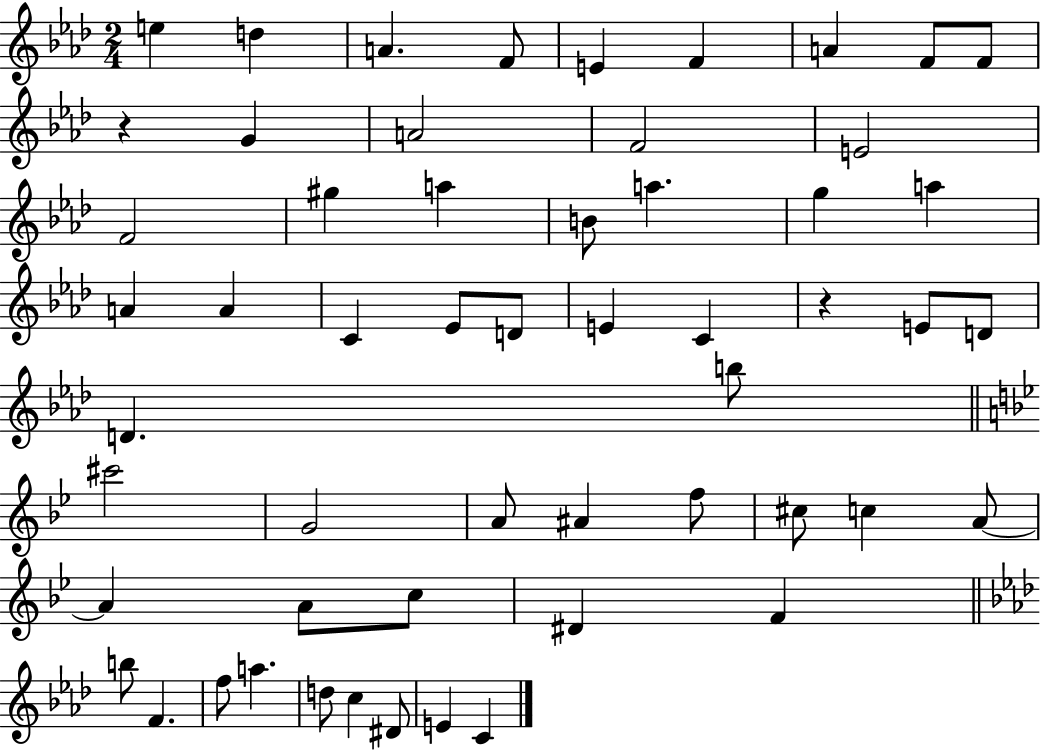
X:1
T:
M:2/4
L:1/8
K:Ab
=e2 =d2 | =A3 F | =E2 F2 | =A2 F F |
z2 G2 | =A4 | F4 | =E4 |
F4 | ^g2 =a2 | =B =a3 | g2 =a2 |
=A2 =A2 | C2 E =D | =E2 C2 | z2 =E =D |
=D3 =b ||
K:Gm
^c'4 | G4 | A ^A2 f | ^c =c2 A- |
A2 A c | ^D2 F2 ||
K:Fm
=b F3 | f =a3 | =d c2 ^D | =E2 C2 |]